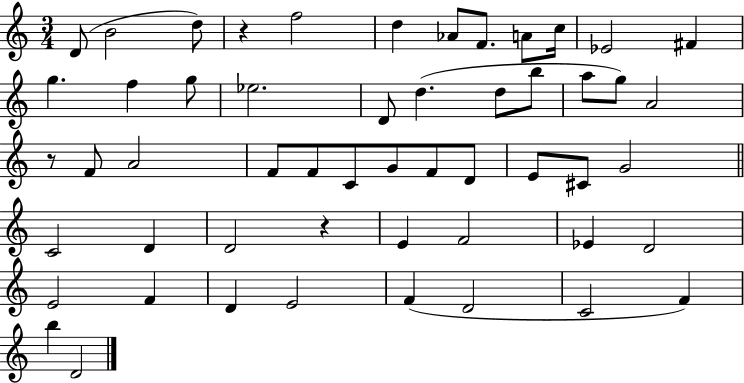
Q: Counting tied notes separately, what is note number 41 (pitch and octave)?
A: E4